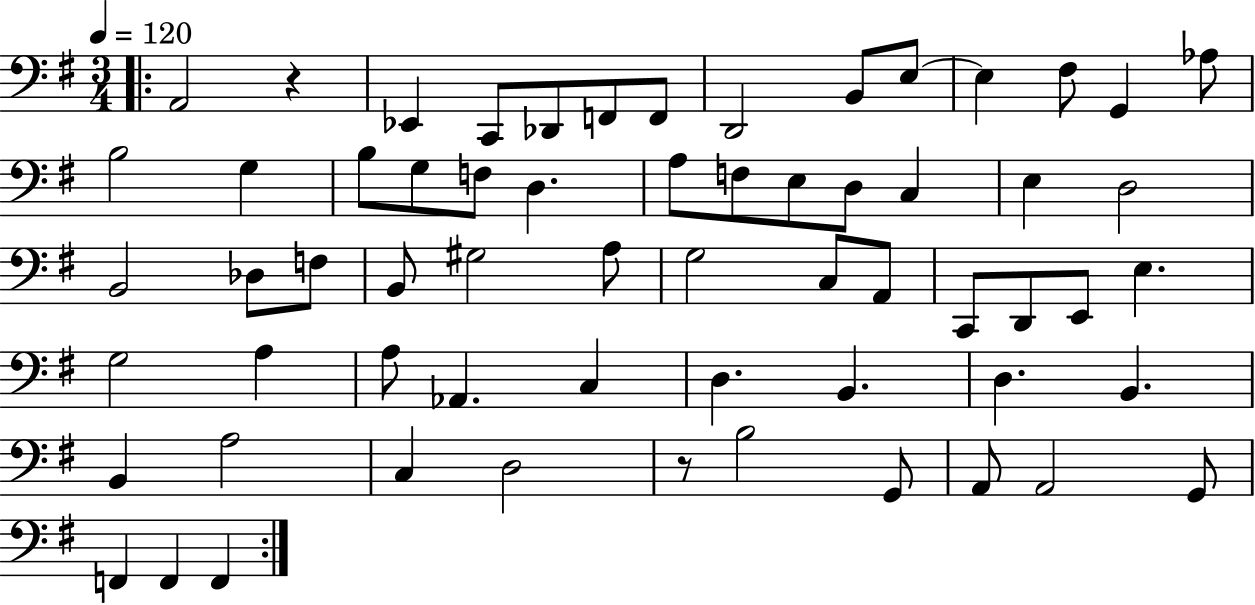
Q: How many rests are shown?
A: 2